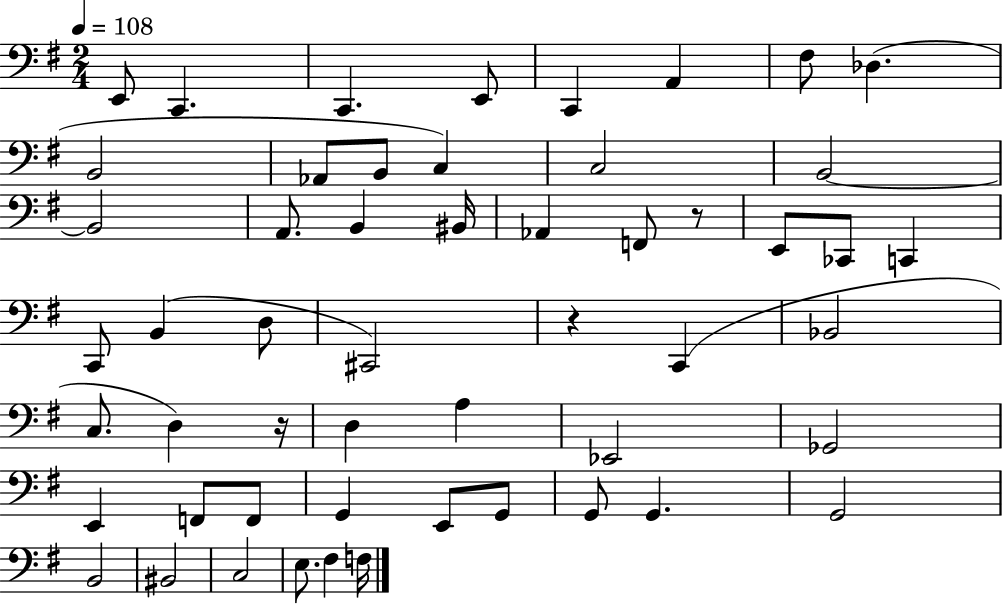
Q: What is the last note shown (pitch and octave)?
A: F3